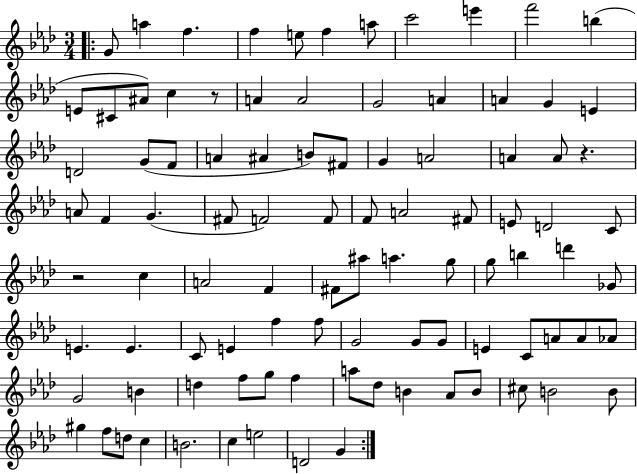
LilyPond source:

{
  \clef treble
  \numericTimeSignature
  \time 3/4
  \key aes \major
  \repeat volta 2 { \bar ".|:" g'8 a''4 f''4. | f''4 e''8 f''4 a''8 | c'''2 e'''4 | f'''2 b''4( | \break e'8 cis'8 ais'8) c''4 r8 | a'4 a'2 | g'2 a'4 | a'4 g'4 e'4 | \break d'2 g'8( f'8 | a'4 ais'4 b'8) fis'8 | g'4 a'2 | a'4 a'8 r4. | \break a'8 f'4 g'4.( | fis'8 f'2) f'8 | f'8 a'2 fis'8 | e'8 d'2 c'8 | \break r2 c''4 | a'2 f'4 | fis'8 ais''8 a''4. g''8 | g''8 b''4 d'''4 ges'8 | \break e'4. e'4. | c'8 e'4 f''4 f''8 | g'2 g'8 g'8 | e'4 c'8 a'8 a'8 aes'8 | \break g'2 b'4 | d''4 f''8 g''8 f''4 | a''8 des''8 b'4 aes'8 b'8 | cis''8 b'2 b'8 | \break gis''4 f''8 d''8 c''4 | b'2. | c''4 e''2 | d'2 g'4 | \break }
}